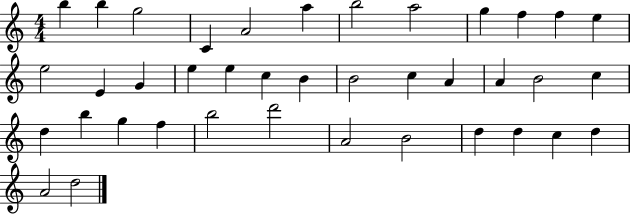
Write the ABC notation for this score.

X:1
T:
M:4/4
L:1/8
K:C
b2 b2 g4 | C2 A4 a2 | b4 a4 | g2 f2 f2 e2 |
e4 E2 G2 | e2 e2 c2 B2 | B4 c2 A2 | A2 B4 c2 |
d2 b2 g2 f2 | b4 d'4 | A4 B4 | d2 d2 c2 d2 |
A4 d4 |]